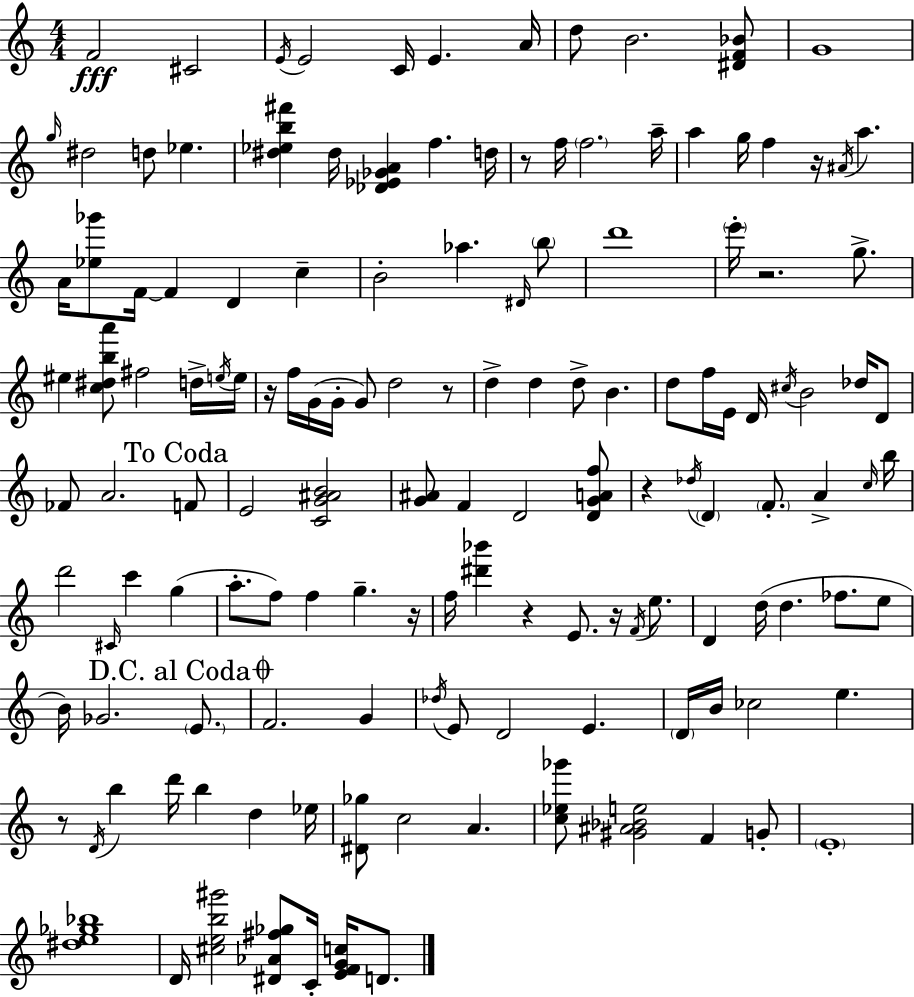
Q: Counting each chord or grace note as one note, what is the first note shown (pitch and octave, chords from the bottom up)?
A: F4